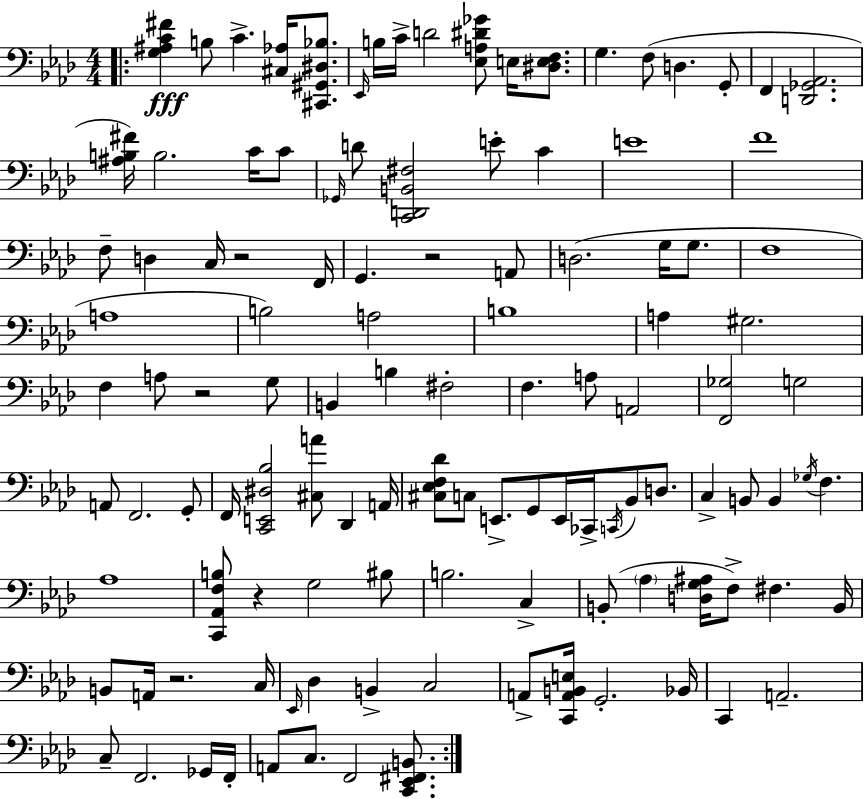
{
  \clef bass
  \numericTimeSignature
  \time 4/4
  \key aes \major
  \repeat volta 2 { \bar ".|:" <g ais c' fis'>4\fff b8 c'4.-> <cis aes>16 <cis, gis, dis bes>8. | \grace { ees,16 } b16 c'16-> d'2 <ees a dis' ges'>8 e16 <dis e f>8. | g4. f8( d4. g,8-. | f,4 <d, ges, aes,>2. | \break <ais b fis'>16) b2. c'16 c'8 | \grace { ges,16 } d'8 <c, d, b, fis>2 e'8-. c'4 | e'1 | f'1 | \break f8-- d4 c16 r2 f,16 | g,4. r2 a,8 | d2.( g16 g8. | f1 | \break a1 | b2) a2 | b1 | a4 gis2. | \break f4 a8 r2 g8 | b,4 b4 fis2-. | f4. a8 a,2 | <f, ges>2 g2 | \break a,8 f,2. g,8-. | f,16 <c, e, dis bes>2 <cis a'>8 des,4 a,16 | <cis ees f des'>8 c8 e,8.-> g,8 e,16 ces,16-> \acciaccatura { c,16 } bes,8 d8. | c4-> b,8 b,4 \acciaccatura { ges16 } f4. | \break aes1 | <c, aes, f b>8 r4 g2 bis8 | b2. c4-> | b,8-.( \parenthesize aes4 <d g ais>16 f8->) fis4. b,16 | \break b,8 a,16 r2. c16 | \grace { ees,16 } des4 b,4-> c2 | a,8-> <c, a, b, e>16 g,2.-. bes,16 | c,4 a,2.-- | \break c8-- f,2. ges,16 f,16-. | a,8 c8. f,2 <c, ees, fis, b,>8. | }
}